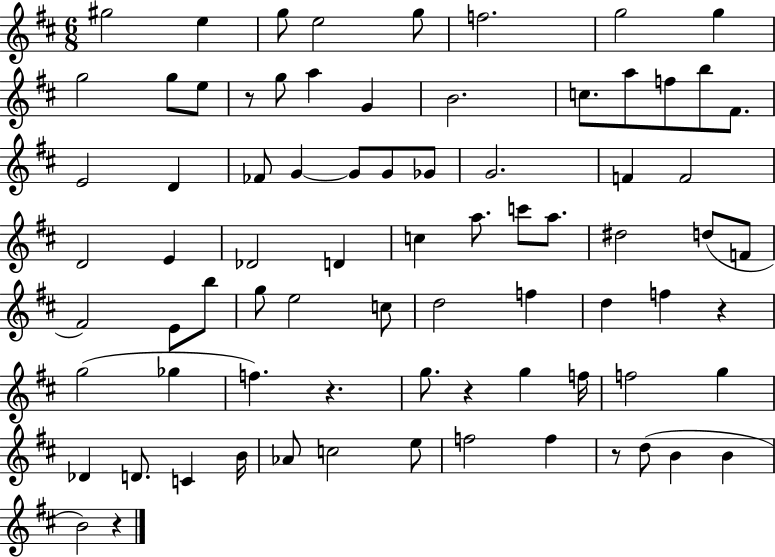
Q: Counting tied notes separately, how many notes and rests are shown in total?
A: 78